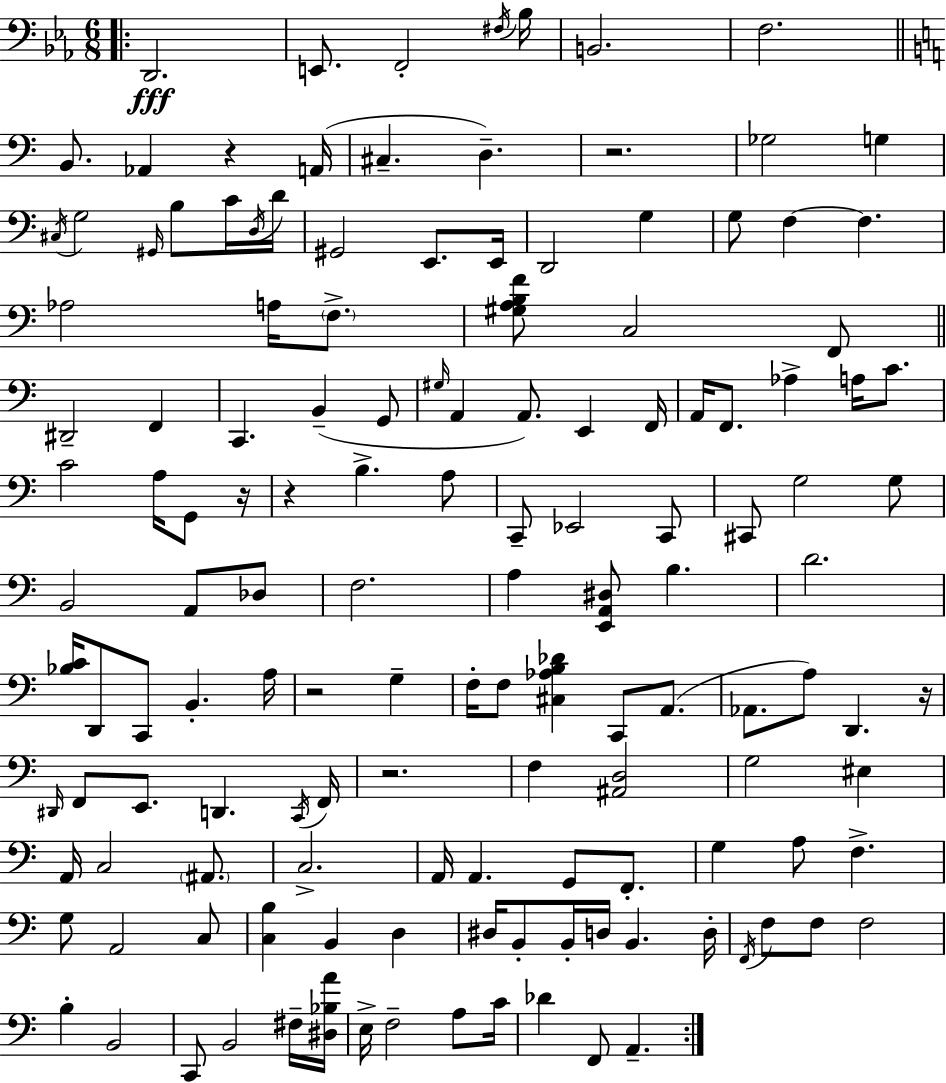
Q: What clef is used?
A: bass